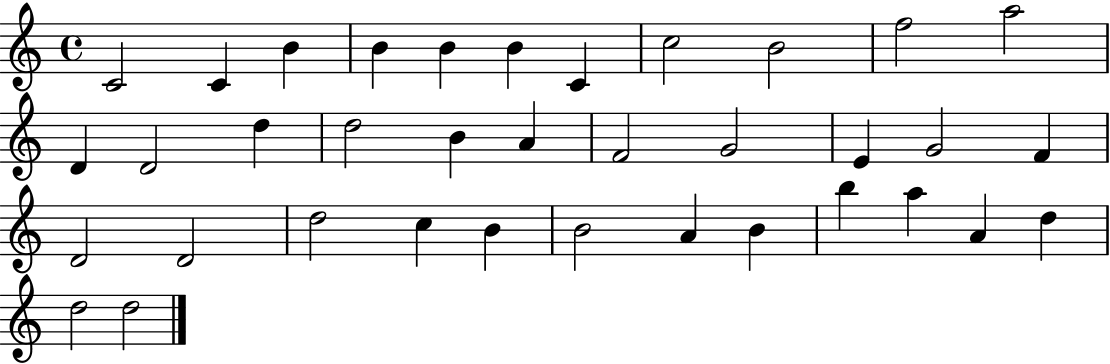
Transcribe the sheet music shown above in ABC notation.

X:1
T:
M:C
L:1/8
K:C
C4 C2 B2 | B2 B2 B2 C2 | c4 B4 | f4 a4 |
D2 D4 d2 | d4 B2 A2 | F4 G4 | E2 G4 F2 |
D4 D4 | d4 c2 B2 | B4 A2 B2 | b2 a2 A2 d2 |
d4 d4 |]